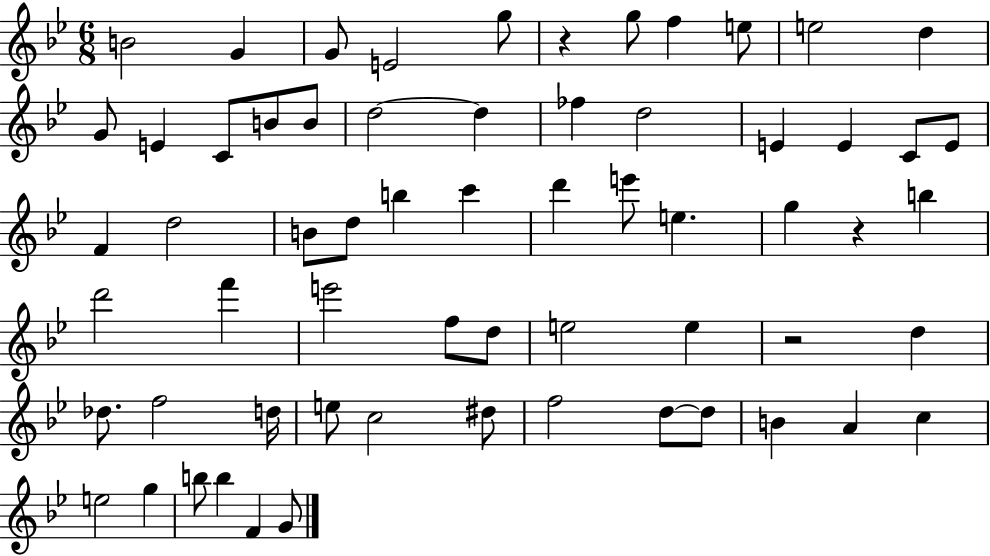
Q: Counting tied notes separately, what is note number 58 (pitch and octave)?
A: B5